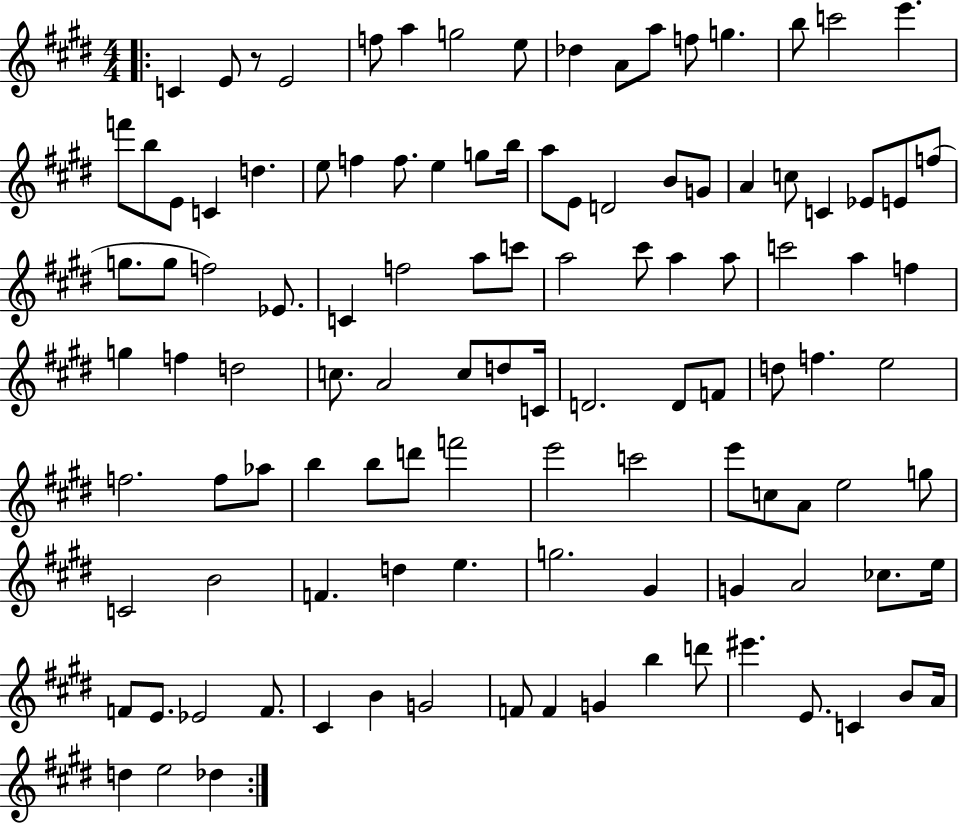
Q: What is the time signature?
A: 4/4